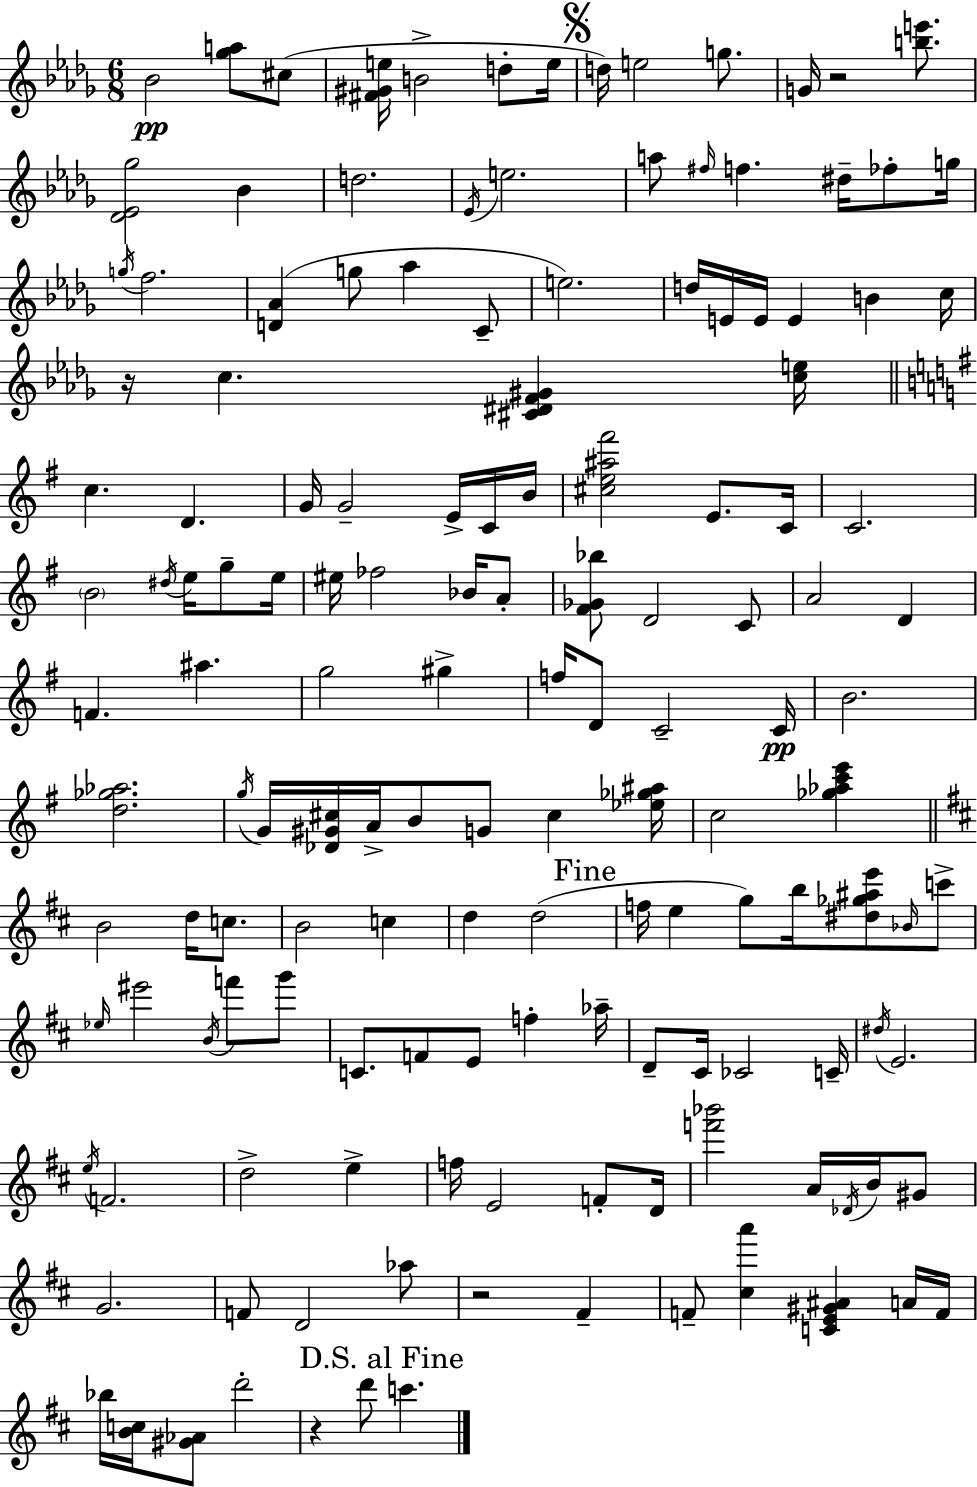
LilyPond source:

{
  \clef treble
  \numericTimeSignature
  \time 6/8
  \key bes \minor
  bes'2\pp <ges'' a''>8 cis''8( | <fis' gis' e''>16 b'2-> d''8-. e''16 | \mark \markup { \musicglyph "scripts.segno" } d''16) e''2 g''8. | g'16 r2 <b'' e'''>8. | \break <des' ees' ges''>2 bes'4 | d''2. | \acciaccatura { ees'16 } e''2. | a''8 \grace { fis''16 } f''4. dis''16-- fes''8-. g''16 | \break \acciaccatura { g''16 } f''2. | <d' aes'>4( g''8 aes''4 c'8-- | e''2.) | d''16 e'16 e'16 e'4 b'4 c''16 | \break r16 c''4. <cis' dis' f' gis'>4 <c'' e''>16 | \bar "||" \break \key e \minor c''4. d'4. | g'16 g'2-- e'16-> c'16 b'16 | <cis'' e'' ais'' fis'''>2 e'8. c'16 | c'2. | \break \parenthesize b'2 \acciaccatura { dis''16 } e''16 g''8-- e''16 | eis''16 fes''2 bes'16 a'8-. | <fis' ges' bes''>8 d'2 c'8 | a'2 d'4 | \break f'4. ais''4. | g''2 gis''4-> | f''16 d'8 c'2-- c'16\pp | b'2. | \break <d'' ges'' aes''>2. | \acciaccatura { g''16 } g'16 <des' gis' cis''>16 a'16-> b'8 g'8 cis''4 <ees'' ges'' ais''>16 | c''2 <ges'' aes'' c''' e'''>4 | \bar "||" \break \key d \major b'2 d''16 c''8. | b'2 c''4 | d''4 d''2( | \once \override Score.RehearsalMark.break-visibility = #begin-of-line-invisible \once \override Score.RehearsalMark.self-alignment-X = #RIGHT \mark "Fine" f''16 e''4 g''8) b''16 <dis'' ges'' ais'' e'''>8 \grace { bes'16 } c'''8-> | \break \grace { ees''16 } eis'''2 \acciaccatura { b'16 } f'''8 g'''8 | c'8. f'8 e'8 f''4-. aes''16-- | d'8-- cis'16 ces'2 c'16-- | \acciaccatura { dis''16 } e'2. | \break \acciaccatura { e''16 } f'2. | d''2-> e''4-> | f''16 e'2 f'8-. d'16 | <f''' bes'''>2 a'16 \acciaccatura { des'16 } b'16 gis'8 | \break g'2. | f'8 d'2 aes''8 | r2 fis'4-- | f'8-- <cis'' a'''>4 <c' e' gis' ais'>4 a'16 f'16 | \break bes''16 <b' c''>16 <gis' aes'>8 d'''2-. | r4 d'''8 c'''4. | \once \override Score.RehearsalMark.break-visibility = #begin-of-line-invisible \once \override Score.RehearsalMark.self-alignment-X = #RIGHT \mark "D.S. al Fine" \bar "|."
}